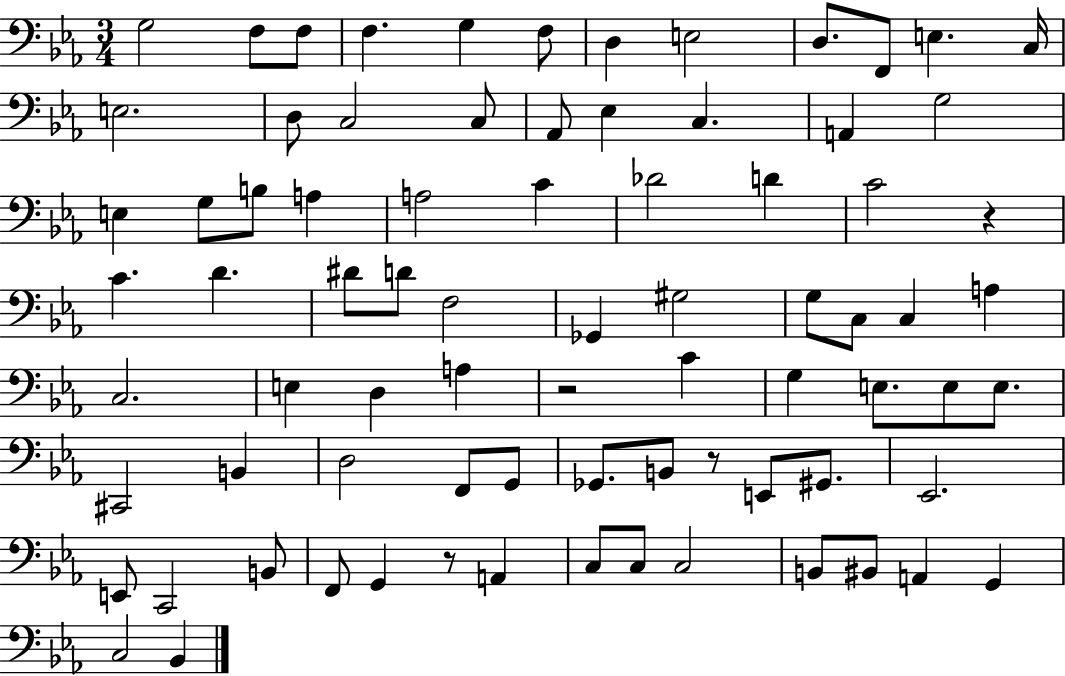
{
  \clef bass
  \numericTimeSignature
  \time 3/4
  \key ees \major
  g2 f8 f8 | f4. g4 f8 | d4 e2 | d8. f,8 e4. c16 | \break e2. | d8 c2 c8 | aes,8 ees4 c4. | a,4 g2 | \break e4 g8 b8 a4 | a2 c'4 | des'2 d'4 | c'2 r4 | \break c'4. d'4. | dis'8 d'8 f2 | ges,4 gis2 | g8 c8 c4 a4 | \break c2. | e4 d4 a4 | r2 c'4 | g4 e8. e8 e8. | \break cis,2 b,4 | d2 f,8 g,8 | ges,8. b,8 r8 e,8 gis,8. | ees,2. | \break e,8 c,2 b,8 | f,8 g,4 r8 a,4 | c8 c8 c2 | b,8 bis,8 a,4 g,4 | \break c2 bes,4 | \bar "|."
}